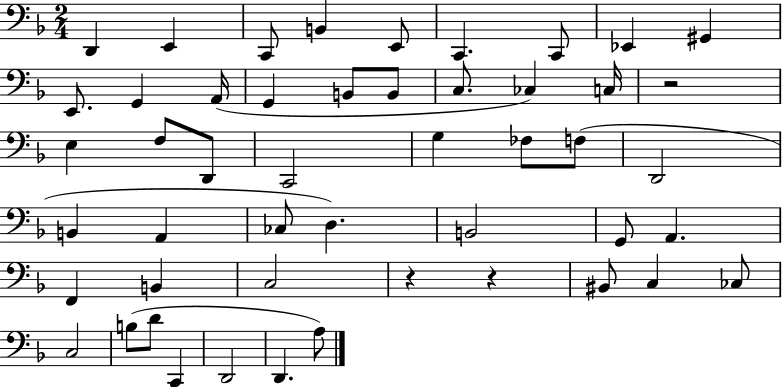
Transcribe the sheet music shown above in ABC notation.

X:1
T:
M:2/4
L:1/8
K:F clef=bass
D,,2 E,,2 | C,, =B,,2 E,, | C,,3 C,, | _E,,2 ^G,,2 |
E,,3/2 G,,2 (A,,/2 | G,,2 =B,, =B,, | C,3/2 _C,2) =C,/2 | z4 |
E,2 F, D,, | C,,4 | G,2 _F, (=F, | D,,4 |
=B,,2 A,,2 | _C, D,3) | =B,,4 | G,, A,,3 |
F,,2 =B,,2 | C,4 | z2 z2 | ^B,, C,2 _C, |
C,4 | (=B, D C,,2 | D,,4 | D,,3 A,) |]